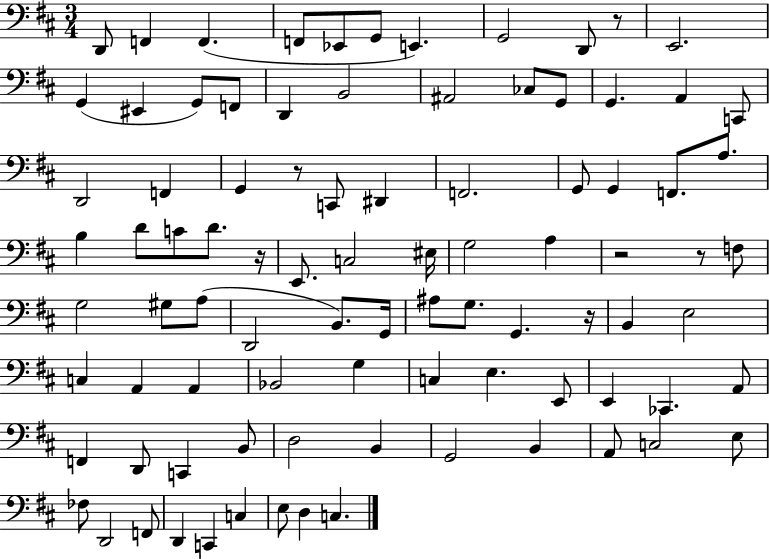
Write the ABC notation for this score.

X:1
T:
M:3/4
L:1/8
K:D clef=bass
D,, =F,,2 (=F,,3 | =F,, _E,, G,, =E,,3) | G,,4 D,, z | E,,6 |
(G,,2 ^E,,2 G,,) =F,, | D,,2 B,,4 | ^A,,4 _C, G,, | G,,3 A,,2 =C,, |
D,,4 =F,,2 | G,,2 z =C,, ^D,,2 | =F,,6 | G,, G,,2 =F,,3/2 A,3/2 |
B,2 D =C D3/2 z/2 | E,,3/2 =C,4 ^E,/2 | G,4 A,2 | z4 z =F, |
G,4 ^G, (A, | D,,4 B,,3/2) G,,/2 | ^A, G,3/2 G,,3 z/2 | B,,2 E,4 |
=C,2 A,,2 A,,2 | _B,,4 G,2 | =C,2 E,3 E,, | E,,2 _C,,3 A,, |
=F,,2 D,, =C,,2 B,, | D,4 B,,2 | G,,4 B,,2 | A,, =C,4 E, |
_F, D,,4 =F,, | D,,2 =C,,2 =C,2 | E, D,2 =C,3 |]